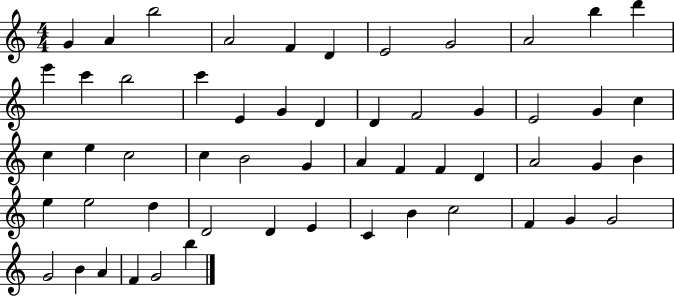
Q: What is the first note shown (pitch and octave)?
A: G4